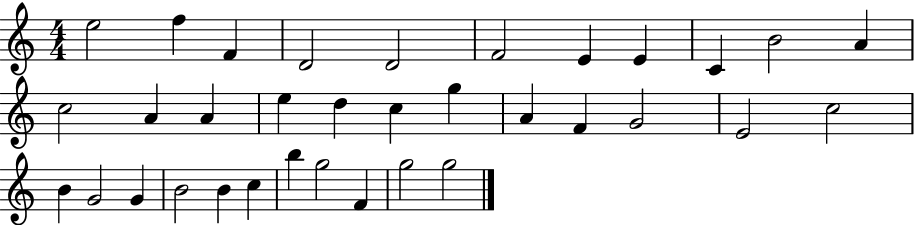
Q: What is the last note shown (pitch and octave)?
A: G5